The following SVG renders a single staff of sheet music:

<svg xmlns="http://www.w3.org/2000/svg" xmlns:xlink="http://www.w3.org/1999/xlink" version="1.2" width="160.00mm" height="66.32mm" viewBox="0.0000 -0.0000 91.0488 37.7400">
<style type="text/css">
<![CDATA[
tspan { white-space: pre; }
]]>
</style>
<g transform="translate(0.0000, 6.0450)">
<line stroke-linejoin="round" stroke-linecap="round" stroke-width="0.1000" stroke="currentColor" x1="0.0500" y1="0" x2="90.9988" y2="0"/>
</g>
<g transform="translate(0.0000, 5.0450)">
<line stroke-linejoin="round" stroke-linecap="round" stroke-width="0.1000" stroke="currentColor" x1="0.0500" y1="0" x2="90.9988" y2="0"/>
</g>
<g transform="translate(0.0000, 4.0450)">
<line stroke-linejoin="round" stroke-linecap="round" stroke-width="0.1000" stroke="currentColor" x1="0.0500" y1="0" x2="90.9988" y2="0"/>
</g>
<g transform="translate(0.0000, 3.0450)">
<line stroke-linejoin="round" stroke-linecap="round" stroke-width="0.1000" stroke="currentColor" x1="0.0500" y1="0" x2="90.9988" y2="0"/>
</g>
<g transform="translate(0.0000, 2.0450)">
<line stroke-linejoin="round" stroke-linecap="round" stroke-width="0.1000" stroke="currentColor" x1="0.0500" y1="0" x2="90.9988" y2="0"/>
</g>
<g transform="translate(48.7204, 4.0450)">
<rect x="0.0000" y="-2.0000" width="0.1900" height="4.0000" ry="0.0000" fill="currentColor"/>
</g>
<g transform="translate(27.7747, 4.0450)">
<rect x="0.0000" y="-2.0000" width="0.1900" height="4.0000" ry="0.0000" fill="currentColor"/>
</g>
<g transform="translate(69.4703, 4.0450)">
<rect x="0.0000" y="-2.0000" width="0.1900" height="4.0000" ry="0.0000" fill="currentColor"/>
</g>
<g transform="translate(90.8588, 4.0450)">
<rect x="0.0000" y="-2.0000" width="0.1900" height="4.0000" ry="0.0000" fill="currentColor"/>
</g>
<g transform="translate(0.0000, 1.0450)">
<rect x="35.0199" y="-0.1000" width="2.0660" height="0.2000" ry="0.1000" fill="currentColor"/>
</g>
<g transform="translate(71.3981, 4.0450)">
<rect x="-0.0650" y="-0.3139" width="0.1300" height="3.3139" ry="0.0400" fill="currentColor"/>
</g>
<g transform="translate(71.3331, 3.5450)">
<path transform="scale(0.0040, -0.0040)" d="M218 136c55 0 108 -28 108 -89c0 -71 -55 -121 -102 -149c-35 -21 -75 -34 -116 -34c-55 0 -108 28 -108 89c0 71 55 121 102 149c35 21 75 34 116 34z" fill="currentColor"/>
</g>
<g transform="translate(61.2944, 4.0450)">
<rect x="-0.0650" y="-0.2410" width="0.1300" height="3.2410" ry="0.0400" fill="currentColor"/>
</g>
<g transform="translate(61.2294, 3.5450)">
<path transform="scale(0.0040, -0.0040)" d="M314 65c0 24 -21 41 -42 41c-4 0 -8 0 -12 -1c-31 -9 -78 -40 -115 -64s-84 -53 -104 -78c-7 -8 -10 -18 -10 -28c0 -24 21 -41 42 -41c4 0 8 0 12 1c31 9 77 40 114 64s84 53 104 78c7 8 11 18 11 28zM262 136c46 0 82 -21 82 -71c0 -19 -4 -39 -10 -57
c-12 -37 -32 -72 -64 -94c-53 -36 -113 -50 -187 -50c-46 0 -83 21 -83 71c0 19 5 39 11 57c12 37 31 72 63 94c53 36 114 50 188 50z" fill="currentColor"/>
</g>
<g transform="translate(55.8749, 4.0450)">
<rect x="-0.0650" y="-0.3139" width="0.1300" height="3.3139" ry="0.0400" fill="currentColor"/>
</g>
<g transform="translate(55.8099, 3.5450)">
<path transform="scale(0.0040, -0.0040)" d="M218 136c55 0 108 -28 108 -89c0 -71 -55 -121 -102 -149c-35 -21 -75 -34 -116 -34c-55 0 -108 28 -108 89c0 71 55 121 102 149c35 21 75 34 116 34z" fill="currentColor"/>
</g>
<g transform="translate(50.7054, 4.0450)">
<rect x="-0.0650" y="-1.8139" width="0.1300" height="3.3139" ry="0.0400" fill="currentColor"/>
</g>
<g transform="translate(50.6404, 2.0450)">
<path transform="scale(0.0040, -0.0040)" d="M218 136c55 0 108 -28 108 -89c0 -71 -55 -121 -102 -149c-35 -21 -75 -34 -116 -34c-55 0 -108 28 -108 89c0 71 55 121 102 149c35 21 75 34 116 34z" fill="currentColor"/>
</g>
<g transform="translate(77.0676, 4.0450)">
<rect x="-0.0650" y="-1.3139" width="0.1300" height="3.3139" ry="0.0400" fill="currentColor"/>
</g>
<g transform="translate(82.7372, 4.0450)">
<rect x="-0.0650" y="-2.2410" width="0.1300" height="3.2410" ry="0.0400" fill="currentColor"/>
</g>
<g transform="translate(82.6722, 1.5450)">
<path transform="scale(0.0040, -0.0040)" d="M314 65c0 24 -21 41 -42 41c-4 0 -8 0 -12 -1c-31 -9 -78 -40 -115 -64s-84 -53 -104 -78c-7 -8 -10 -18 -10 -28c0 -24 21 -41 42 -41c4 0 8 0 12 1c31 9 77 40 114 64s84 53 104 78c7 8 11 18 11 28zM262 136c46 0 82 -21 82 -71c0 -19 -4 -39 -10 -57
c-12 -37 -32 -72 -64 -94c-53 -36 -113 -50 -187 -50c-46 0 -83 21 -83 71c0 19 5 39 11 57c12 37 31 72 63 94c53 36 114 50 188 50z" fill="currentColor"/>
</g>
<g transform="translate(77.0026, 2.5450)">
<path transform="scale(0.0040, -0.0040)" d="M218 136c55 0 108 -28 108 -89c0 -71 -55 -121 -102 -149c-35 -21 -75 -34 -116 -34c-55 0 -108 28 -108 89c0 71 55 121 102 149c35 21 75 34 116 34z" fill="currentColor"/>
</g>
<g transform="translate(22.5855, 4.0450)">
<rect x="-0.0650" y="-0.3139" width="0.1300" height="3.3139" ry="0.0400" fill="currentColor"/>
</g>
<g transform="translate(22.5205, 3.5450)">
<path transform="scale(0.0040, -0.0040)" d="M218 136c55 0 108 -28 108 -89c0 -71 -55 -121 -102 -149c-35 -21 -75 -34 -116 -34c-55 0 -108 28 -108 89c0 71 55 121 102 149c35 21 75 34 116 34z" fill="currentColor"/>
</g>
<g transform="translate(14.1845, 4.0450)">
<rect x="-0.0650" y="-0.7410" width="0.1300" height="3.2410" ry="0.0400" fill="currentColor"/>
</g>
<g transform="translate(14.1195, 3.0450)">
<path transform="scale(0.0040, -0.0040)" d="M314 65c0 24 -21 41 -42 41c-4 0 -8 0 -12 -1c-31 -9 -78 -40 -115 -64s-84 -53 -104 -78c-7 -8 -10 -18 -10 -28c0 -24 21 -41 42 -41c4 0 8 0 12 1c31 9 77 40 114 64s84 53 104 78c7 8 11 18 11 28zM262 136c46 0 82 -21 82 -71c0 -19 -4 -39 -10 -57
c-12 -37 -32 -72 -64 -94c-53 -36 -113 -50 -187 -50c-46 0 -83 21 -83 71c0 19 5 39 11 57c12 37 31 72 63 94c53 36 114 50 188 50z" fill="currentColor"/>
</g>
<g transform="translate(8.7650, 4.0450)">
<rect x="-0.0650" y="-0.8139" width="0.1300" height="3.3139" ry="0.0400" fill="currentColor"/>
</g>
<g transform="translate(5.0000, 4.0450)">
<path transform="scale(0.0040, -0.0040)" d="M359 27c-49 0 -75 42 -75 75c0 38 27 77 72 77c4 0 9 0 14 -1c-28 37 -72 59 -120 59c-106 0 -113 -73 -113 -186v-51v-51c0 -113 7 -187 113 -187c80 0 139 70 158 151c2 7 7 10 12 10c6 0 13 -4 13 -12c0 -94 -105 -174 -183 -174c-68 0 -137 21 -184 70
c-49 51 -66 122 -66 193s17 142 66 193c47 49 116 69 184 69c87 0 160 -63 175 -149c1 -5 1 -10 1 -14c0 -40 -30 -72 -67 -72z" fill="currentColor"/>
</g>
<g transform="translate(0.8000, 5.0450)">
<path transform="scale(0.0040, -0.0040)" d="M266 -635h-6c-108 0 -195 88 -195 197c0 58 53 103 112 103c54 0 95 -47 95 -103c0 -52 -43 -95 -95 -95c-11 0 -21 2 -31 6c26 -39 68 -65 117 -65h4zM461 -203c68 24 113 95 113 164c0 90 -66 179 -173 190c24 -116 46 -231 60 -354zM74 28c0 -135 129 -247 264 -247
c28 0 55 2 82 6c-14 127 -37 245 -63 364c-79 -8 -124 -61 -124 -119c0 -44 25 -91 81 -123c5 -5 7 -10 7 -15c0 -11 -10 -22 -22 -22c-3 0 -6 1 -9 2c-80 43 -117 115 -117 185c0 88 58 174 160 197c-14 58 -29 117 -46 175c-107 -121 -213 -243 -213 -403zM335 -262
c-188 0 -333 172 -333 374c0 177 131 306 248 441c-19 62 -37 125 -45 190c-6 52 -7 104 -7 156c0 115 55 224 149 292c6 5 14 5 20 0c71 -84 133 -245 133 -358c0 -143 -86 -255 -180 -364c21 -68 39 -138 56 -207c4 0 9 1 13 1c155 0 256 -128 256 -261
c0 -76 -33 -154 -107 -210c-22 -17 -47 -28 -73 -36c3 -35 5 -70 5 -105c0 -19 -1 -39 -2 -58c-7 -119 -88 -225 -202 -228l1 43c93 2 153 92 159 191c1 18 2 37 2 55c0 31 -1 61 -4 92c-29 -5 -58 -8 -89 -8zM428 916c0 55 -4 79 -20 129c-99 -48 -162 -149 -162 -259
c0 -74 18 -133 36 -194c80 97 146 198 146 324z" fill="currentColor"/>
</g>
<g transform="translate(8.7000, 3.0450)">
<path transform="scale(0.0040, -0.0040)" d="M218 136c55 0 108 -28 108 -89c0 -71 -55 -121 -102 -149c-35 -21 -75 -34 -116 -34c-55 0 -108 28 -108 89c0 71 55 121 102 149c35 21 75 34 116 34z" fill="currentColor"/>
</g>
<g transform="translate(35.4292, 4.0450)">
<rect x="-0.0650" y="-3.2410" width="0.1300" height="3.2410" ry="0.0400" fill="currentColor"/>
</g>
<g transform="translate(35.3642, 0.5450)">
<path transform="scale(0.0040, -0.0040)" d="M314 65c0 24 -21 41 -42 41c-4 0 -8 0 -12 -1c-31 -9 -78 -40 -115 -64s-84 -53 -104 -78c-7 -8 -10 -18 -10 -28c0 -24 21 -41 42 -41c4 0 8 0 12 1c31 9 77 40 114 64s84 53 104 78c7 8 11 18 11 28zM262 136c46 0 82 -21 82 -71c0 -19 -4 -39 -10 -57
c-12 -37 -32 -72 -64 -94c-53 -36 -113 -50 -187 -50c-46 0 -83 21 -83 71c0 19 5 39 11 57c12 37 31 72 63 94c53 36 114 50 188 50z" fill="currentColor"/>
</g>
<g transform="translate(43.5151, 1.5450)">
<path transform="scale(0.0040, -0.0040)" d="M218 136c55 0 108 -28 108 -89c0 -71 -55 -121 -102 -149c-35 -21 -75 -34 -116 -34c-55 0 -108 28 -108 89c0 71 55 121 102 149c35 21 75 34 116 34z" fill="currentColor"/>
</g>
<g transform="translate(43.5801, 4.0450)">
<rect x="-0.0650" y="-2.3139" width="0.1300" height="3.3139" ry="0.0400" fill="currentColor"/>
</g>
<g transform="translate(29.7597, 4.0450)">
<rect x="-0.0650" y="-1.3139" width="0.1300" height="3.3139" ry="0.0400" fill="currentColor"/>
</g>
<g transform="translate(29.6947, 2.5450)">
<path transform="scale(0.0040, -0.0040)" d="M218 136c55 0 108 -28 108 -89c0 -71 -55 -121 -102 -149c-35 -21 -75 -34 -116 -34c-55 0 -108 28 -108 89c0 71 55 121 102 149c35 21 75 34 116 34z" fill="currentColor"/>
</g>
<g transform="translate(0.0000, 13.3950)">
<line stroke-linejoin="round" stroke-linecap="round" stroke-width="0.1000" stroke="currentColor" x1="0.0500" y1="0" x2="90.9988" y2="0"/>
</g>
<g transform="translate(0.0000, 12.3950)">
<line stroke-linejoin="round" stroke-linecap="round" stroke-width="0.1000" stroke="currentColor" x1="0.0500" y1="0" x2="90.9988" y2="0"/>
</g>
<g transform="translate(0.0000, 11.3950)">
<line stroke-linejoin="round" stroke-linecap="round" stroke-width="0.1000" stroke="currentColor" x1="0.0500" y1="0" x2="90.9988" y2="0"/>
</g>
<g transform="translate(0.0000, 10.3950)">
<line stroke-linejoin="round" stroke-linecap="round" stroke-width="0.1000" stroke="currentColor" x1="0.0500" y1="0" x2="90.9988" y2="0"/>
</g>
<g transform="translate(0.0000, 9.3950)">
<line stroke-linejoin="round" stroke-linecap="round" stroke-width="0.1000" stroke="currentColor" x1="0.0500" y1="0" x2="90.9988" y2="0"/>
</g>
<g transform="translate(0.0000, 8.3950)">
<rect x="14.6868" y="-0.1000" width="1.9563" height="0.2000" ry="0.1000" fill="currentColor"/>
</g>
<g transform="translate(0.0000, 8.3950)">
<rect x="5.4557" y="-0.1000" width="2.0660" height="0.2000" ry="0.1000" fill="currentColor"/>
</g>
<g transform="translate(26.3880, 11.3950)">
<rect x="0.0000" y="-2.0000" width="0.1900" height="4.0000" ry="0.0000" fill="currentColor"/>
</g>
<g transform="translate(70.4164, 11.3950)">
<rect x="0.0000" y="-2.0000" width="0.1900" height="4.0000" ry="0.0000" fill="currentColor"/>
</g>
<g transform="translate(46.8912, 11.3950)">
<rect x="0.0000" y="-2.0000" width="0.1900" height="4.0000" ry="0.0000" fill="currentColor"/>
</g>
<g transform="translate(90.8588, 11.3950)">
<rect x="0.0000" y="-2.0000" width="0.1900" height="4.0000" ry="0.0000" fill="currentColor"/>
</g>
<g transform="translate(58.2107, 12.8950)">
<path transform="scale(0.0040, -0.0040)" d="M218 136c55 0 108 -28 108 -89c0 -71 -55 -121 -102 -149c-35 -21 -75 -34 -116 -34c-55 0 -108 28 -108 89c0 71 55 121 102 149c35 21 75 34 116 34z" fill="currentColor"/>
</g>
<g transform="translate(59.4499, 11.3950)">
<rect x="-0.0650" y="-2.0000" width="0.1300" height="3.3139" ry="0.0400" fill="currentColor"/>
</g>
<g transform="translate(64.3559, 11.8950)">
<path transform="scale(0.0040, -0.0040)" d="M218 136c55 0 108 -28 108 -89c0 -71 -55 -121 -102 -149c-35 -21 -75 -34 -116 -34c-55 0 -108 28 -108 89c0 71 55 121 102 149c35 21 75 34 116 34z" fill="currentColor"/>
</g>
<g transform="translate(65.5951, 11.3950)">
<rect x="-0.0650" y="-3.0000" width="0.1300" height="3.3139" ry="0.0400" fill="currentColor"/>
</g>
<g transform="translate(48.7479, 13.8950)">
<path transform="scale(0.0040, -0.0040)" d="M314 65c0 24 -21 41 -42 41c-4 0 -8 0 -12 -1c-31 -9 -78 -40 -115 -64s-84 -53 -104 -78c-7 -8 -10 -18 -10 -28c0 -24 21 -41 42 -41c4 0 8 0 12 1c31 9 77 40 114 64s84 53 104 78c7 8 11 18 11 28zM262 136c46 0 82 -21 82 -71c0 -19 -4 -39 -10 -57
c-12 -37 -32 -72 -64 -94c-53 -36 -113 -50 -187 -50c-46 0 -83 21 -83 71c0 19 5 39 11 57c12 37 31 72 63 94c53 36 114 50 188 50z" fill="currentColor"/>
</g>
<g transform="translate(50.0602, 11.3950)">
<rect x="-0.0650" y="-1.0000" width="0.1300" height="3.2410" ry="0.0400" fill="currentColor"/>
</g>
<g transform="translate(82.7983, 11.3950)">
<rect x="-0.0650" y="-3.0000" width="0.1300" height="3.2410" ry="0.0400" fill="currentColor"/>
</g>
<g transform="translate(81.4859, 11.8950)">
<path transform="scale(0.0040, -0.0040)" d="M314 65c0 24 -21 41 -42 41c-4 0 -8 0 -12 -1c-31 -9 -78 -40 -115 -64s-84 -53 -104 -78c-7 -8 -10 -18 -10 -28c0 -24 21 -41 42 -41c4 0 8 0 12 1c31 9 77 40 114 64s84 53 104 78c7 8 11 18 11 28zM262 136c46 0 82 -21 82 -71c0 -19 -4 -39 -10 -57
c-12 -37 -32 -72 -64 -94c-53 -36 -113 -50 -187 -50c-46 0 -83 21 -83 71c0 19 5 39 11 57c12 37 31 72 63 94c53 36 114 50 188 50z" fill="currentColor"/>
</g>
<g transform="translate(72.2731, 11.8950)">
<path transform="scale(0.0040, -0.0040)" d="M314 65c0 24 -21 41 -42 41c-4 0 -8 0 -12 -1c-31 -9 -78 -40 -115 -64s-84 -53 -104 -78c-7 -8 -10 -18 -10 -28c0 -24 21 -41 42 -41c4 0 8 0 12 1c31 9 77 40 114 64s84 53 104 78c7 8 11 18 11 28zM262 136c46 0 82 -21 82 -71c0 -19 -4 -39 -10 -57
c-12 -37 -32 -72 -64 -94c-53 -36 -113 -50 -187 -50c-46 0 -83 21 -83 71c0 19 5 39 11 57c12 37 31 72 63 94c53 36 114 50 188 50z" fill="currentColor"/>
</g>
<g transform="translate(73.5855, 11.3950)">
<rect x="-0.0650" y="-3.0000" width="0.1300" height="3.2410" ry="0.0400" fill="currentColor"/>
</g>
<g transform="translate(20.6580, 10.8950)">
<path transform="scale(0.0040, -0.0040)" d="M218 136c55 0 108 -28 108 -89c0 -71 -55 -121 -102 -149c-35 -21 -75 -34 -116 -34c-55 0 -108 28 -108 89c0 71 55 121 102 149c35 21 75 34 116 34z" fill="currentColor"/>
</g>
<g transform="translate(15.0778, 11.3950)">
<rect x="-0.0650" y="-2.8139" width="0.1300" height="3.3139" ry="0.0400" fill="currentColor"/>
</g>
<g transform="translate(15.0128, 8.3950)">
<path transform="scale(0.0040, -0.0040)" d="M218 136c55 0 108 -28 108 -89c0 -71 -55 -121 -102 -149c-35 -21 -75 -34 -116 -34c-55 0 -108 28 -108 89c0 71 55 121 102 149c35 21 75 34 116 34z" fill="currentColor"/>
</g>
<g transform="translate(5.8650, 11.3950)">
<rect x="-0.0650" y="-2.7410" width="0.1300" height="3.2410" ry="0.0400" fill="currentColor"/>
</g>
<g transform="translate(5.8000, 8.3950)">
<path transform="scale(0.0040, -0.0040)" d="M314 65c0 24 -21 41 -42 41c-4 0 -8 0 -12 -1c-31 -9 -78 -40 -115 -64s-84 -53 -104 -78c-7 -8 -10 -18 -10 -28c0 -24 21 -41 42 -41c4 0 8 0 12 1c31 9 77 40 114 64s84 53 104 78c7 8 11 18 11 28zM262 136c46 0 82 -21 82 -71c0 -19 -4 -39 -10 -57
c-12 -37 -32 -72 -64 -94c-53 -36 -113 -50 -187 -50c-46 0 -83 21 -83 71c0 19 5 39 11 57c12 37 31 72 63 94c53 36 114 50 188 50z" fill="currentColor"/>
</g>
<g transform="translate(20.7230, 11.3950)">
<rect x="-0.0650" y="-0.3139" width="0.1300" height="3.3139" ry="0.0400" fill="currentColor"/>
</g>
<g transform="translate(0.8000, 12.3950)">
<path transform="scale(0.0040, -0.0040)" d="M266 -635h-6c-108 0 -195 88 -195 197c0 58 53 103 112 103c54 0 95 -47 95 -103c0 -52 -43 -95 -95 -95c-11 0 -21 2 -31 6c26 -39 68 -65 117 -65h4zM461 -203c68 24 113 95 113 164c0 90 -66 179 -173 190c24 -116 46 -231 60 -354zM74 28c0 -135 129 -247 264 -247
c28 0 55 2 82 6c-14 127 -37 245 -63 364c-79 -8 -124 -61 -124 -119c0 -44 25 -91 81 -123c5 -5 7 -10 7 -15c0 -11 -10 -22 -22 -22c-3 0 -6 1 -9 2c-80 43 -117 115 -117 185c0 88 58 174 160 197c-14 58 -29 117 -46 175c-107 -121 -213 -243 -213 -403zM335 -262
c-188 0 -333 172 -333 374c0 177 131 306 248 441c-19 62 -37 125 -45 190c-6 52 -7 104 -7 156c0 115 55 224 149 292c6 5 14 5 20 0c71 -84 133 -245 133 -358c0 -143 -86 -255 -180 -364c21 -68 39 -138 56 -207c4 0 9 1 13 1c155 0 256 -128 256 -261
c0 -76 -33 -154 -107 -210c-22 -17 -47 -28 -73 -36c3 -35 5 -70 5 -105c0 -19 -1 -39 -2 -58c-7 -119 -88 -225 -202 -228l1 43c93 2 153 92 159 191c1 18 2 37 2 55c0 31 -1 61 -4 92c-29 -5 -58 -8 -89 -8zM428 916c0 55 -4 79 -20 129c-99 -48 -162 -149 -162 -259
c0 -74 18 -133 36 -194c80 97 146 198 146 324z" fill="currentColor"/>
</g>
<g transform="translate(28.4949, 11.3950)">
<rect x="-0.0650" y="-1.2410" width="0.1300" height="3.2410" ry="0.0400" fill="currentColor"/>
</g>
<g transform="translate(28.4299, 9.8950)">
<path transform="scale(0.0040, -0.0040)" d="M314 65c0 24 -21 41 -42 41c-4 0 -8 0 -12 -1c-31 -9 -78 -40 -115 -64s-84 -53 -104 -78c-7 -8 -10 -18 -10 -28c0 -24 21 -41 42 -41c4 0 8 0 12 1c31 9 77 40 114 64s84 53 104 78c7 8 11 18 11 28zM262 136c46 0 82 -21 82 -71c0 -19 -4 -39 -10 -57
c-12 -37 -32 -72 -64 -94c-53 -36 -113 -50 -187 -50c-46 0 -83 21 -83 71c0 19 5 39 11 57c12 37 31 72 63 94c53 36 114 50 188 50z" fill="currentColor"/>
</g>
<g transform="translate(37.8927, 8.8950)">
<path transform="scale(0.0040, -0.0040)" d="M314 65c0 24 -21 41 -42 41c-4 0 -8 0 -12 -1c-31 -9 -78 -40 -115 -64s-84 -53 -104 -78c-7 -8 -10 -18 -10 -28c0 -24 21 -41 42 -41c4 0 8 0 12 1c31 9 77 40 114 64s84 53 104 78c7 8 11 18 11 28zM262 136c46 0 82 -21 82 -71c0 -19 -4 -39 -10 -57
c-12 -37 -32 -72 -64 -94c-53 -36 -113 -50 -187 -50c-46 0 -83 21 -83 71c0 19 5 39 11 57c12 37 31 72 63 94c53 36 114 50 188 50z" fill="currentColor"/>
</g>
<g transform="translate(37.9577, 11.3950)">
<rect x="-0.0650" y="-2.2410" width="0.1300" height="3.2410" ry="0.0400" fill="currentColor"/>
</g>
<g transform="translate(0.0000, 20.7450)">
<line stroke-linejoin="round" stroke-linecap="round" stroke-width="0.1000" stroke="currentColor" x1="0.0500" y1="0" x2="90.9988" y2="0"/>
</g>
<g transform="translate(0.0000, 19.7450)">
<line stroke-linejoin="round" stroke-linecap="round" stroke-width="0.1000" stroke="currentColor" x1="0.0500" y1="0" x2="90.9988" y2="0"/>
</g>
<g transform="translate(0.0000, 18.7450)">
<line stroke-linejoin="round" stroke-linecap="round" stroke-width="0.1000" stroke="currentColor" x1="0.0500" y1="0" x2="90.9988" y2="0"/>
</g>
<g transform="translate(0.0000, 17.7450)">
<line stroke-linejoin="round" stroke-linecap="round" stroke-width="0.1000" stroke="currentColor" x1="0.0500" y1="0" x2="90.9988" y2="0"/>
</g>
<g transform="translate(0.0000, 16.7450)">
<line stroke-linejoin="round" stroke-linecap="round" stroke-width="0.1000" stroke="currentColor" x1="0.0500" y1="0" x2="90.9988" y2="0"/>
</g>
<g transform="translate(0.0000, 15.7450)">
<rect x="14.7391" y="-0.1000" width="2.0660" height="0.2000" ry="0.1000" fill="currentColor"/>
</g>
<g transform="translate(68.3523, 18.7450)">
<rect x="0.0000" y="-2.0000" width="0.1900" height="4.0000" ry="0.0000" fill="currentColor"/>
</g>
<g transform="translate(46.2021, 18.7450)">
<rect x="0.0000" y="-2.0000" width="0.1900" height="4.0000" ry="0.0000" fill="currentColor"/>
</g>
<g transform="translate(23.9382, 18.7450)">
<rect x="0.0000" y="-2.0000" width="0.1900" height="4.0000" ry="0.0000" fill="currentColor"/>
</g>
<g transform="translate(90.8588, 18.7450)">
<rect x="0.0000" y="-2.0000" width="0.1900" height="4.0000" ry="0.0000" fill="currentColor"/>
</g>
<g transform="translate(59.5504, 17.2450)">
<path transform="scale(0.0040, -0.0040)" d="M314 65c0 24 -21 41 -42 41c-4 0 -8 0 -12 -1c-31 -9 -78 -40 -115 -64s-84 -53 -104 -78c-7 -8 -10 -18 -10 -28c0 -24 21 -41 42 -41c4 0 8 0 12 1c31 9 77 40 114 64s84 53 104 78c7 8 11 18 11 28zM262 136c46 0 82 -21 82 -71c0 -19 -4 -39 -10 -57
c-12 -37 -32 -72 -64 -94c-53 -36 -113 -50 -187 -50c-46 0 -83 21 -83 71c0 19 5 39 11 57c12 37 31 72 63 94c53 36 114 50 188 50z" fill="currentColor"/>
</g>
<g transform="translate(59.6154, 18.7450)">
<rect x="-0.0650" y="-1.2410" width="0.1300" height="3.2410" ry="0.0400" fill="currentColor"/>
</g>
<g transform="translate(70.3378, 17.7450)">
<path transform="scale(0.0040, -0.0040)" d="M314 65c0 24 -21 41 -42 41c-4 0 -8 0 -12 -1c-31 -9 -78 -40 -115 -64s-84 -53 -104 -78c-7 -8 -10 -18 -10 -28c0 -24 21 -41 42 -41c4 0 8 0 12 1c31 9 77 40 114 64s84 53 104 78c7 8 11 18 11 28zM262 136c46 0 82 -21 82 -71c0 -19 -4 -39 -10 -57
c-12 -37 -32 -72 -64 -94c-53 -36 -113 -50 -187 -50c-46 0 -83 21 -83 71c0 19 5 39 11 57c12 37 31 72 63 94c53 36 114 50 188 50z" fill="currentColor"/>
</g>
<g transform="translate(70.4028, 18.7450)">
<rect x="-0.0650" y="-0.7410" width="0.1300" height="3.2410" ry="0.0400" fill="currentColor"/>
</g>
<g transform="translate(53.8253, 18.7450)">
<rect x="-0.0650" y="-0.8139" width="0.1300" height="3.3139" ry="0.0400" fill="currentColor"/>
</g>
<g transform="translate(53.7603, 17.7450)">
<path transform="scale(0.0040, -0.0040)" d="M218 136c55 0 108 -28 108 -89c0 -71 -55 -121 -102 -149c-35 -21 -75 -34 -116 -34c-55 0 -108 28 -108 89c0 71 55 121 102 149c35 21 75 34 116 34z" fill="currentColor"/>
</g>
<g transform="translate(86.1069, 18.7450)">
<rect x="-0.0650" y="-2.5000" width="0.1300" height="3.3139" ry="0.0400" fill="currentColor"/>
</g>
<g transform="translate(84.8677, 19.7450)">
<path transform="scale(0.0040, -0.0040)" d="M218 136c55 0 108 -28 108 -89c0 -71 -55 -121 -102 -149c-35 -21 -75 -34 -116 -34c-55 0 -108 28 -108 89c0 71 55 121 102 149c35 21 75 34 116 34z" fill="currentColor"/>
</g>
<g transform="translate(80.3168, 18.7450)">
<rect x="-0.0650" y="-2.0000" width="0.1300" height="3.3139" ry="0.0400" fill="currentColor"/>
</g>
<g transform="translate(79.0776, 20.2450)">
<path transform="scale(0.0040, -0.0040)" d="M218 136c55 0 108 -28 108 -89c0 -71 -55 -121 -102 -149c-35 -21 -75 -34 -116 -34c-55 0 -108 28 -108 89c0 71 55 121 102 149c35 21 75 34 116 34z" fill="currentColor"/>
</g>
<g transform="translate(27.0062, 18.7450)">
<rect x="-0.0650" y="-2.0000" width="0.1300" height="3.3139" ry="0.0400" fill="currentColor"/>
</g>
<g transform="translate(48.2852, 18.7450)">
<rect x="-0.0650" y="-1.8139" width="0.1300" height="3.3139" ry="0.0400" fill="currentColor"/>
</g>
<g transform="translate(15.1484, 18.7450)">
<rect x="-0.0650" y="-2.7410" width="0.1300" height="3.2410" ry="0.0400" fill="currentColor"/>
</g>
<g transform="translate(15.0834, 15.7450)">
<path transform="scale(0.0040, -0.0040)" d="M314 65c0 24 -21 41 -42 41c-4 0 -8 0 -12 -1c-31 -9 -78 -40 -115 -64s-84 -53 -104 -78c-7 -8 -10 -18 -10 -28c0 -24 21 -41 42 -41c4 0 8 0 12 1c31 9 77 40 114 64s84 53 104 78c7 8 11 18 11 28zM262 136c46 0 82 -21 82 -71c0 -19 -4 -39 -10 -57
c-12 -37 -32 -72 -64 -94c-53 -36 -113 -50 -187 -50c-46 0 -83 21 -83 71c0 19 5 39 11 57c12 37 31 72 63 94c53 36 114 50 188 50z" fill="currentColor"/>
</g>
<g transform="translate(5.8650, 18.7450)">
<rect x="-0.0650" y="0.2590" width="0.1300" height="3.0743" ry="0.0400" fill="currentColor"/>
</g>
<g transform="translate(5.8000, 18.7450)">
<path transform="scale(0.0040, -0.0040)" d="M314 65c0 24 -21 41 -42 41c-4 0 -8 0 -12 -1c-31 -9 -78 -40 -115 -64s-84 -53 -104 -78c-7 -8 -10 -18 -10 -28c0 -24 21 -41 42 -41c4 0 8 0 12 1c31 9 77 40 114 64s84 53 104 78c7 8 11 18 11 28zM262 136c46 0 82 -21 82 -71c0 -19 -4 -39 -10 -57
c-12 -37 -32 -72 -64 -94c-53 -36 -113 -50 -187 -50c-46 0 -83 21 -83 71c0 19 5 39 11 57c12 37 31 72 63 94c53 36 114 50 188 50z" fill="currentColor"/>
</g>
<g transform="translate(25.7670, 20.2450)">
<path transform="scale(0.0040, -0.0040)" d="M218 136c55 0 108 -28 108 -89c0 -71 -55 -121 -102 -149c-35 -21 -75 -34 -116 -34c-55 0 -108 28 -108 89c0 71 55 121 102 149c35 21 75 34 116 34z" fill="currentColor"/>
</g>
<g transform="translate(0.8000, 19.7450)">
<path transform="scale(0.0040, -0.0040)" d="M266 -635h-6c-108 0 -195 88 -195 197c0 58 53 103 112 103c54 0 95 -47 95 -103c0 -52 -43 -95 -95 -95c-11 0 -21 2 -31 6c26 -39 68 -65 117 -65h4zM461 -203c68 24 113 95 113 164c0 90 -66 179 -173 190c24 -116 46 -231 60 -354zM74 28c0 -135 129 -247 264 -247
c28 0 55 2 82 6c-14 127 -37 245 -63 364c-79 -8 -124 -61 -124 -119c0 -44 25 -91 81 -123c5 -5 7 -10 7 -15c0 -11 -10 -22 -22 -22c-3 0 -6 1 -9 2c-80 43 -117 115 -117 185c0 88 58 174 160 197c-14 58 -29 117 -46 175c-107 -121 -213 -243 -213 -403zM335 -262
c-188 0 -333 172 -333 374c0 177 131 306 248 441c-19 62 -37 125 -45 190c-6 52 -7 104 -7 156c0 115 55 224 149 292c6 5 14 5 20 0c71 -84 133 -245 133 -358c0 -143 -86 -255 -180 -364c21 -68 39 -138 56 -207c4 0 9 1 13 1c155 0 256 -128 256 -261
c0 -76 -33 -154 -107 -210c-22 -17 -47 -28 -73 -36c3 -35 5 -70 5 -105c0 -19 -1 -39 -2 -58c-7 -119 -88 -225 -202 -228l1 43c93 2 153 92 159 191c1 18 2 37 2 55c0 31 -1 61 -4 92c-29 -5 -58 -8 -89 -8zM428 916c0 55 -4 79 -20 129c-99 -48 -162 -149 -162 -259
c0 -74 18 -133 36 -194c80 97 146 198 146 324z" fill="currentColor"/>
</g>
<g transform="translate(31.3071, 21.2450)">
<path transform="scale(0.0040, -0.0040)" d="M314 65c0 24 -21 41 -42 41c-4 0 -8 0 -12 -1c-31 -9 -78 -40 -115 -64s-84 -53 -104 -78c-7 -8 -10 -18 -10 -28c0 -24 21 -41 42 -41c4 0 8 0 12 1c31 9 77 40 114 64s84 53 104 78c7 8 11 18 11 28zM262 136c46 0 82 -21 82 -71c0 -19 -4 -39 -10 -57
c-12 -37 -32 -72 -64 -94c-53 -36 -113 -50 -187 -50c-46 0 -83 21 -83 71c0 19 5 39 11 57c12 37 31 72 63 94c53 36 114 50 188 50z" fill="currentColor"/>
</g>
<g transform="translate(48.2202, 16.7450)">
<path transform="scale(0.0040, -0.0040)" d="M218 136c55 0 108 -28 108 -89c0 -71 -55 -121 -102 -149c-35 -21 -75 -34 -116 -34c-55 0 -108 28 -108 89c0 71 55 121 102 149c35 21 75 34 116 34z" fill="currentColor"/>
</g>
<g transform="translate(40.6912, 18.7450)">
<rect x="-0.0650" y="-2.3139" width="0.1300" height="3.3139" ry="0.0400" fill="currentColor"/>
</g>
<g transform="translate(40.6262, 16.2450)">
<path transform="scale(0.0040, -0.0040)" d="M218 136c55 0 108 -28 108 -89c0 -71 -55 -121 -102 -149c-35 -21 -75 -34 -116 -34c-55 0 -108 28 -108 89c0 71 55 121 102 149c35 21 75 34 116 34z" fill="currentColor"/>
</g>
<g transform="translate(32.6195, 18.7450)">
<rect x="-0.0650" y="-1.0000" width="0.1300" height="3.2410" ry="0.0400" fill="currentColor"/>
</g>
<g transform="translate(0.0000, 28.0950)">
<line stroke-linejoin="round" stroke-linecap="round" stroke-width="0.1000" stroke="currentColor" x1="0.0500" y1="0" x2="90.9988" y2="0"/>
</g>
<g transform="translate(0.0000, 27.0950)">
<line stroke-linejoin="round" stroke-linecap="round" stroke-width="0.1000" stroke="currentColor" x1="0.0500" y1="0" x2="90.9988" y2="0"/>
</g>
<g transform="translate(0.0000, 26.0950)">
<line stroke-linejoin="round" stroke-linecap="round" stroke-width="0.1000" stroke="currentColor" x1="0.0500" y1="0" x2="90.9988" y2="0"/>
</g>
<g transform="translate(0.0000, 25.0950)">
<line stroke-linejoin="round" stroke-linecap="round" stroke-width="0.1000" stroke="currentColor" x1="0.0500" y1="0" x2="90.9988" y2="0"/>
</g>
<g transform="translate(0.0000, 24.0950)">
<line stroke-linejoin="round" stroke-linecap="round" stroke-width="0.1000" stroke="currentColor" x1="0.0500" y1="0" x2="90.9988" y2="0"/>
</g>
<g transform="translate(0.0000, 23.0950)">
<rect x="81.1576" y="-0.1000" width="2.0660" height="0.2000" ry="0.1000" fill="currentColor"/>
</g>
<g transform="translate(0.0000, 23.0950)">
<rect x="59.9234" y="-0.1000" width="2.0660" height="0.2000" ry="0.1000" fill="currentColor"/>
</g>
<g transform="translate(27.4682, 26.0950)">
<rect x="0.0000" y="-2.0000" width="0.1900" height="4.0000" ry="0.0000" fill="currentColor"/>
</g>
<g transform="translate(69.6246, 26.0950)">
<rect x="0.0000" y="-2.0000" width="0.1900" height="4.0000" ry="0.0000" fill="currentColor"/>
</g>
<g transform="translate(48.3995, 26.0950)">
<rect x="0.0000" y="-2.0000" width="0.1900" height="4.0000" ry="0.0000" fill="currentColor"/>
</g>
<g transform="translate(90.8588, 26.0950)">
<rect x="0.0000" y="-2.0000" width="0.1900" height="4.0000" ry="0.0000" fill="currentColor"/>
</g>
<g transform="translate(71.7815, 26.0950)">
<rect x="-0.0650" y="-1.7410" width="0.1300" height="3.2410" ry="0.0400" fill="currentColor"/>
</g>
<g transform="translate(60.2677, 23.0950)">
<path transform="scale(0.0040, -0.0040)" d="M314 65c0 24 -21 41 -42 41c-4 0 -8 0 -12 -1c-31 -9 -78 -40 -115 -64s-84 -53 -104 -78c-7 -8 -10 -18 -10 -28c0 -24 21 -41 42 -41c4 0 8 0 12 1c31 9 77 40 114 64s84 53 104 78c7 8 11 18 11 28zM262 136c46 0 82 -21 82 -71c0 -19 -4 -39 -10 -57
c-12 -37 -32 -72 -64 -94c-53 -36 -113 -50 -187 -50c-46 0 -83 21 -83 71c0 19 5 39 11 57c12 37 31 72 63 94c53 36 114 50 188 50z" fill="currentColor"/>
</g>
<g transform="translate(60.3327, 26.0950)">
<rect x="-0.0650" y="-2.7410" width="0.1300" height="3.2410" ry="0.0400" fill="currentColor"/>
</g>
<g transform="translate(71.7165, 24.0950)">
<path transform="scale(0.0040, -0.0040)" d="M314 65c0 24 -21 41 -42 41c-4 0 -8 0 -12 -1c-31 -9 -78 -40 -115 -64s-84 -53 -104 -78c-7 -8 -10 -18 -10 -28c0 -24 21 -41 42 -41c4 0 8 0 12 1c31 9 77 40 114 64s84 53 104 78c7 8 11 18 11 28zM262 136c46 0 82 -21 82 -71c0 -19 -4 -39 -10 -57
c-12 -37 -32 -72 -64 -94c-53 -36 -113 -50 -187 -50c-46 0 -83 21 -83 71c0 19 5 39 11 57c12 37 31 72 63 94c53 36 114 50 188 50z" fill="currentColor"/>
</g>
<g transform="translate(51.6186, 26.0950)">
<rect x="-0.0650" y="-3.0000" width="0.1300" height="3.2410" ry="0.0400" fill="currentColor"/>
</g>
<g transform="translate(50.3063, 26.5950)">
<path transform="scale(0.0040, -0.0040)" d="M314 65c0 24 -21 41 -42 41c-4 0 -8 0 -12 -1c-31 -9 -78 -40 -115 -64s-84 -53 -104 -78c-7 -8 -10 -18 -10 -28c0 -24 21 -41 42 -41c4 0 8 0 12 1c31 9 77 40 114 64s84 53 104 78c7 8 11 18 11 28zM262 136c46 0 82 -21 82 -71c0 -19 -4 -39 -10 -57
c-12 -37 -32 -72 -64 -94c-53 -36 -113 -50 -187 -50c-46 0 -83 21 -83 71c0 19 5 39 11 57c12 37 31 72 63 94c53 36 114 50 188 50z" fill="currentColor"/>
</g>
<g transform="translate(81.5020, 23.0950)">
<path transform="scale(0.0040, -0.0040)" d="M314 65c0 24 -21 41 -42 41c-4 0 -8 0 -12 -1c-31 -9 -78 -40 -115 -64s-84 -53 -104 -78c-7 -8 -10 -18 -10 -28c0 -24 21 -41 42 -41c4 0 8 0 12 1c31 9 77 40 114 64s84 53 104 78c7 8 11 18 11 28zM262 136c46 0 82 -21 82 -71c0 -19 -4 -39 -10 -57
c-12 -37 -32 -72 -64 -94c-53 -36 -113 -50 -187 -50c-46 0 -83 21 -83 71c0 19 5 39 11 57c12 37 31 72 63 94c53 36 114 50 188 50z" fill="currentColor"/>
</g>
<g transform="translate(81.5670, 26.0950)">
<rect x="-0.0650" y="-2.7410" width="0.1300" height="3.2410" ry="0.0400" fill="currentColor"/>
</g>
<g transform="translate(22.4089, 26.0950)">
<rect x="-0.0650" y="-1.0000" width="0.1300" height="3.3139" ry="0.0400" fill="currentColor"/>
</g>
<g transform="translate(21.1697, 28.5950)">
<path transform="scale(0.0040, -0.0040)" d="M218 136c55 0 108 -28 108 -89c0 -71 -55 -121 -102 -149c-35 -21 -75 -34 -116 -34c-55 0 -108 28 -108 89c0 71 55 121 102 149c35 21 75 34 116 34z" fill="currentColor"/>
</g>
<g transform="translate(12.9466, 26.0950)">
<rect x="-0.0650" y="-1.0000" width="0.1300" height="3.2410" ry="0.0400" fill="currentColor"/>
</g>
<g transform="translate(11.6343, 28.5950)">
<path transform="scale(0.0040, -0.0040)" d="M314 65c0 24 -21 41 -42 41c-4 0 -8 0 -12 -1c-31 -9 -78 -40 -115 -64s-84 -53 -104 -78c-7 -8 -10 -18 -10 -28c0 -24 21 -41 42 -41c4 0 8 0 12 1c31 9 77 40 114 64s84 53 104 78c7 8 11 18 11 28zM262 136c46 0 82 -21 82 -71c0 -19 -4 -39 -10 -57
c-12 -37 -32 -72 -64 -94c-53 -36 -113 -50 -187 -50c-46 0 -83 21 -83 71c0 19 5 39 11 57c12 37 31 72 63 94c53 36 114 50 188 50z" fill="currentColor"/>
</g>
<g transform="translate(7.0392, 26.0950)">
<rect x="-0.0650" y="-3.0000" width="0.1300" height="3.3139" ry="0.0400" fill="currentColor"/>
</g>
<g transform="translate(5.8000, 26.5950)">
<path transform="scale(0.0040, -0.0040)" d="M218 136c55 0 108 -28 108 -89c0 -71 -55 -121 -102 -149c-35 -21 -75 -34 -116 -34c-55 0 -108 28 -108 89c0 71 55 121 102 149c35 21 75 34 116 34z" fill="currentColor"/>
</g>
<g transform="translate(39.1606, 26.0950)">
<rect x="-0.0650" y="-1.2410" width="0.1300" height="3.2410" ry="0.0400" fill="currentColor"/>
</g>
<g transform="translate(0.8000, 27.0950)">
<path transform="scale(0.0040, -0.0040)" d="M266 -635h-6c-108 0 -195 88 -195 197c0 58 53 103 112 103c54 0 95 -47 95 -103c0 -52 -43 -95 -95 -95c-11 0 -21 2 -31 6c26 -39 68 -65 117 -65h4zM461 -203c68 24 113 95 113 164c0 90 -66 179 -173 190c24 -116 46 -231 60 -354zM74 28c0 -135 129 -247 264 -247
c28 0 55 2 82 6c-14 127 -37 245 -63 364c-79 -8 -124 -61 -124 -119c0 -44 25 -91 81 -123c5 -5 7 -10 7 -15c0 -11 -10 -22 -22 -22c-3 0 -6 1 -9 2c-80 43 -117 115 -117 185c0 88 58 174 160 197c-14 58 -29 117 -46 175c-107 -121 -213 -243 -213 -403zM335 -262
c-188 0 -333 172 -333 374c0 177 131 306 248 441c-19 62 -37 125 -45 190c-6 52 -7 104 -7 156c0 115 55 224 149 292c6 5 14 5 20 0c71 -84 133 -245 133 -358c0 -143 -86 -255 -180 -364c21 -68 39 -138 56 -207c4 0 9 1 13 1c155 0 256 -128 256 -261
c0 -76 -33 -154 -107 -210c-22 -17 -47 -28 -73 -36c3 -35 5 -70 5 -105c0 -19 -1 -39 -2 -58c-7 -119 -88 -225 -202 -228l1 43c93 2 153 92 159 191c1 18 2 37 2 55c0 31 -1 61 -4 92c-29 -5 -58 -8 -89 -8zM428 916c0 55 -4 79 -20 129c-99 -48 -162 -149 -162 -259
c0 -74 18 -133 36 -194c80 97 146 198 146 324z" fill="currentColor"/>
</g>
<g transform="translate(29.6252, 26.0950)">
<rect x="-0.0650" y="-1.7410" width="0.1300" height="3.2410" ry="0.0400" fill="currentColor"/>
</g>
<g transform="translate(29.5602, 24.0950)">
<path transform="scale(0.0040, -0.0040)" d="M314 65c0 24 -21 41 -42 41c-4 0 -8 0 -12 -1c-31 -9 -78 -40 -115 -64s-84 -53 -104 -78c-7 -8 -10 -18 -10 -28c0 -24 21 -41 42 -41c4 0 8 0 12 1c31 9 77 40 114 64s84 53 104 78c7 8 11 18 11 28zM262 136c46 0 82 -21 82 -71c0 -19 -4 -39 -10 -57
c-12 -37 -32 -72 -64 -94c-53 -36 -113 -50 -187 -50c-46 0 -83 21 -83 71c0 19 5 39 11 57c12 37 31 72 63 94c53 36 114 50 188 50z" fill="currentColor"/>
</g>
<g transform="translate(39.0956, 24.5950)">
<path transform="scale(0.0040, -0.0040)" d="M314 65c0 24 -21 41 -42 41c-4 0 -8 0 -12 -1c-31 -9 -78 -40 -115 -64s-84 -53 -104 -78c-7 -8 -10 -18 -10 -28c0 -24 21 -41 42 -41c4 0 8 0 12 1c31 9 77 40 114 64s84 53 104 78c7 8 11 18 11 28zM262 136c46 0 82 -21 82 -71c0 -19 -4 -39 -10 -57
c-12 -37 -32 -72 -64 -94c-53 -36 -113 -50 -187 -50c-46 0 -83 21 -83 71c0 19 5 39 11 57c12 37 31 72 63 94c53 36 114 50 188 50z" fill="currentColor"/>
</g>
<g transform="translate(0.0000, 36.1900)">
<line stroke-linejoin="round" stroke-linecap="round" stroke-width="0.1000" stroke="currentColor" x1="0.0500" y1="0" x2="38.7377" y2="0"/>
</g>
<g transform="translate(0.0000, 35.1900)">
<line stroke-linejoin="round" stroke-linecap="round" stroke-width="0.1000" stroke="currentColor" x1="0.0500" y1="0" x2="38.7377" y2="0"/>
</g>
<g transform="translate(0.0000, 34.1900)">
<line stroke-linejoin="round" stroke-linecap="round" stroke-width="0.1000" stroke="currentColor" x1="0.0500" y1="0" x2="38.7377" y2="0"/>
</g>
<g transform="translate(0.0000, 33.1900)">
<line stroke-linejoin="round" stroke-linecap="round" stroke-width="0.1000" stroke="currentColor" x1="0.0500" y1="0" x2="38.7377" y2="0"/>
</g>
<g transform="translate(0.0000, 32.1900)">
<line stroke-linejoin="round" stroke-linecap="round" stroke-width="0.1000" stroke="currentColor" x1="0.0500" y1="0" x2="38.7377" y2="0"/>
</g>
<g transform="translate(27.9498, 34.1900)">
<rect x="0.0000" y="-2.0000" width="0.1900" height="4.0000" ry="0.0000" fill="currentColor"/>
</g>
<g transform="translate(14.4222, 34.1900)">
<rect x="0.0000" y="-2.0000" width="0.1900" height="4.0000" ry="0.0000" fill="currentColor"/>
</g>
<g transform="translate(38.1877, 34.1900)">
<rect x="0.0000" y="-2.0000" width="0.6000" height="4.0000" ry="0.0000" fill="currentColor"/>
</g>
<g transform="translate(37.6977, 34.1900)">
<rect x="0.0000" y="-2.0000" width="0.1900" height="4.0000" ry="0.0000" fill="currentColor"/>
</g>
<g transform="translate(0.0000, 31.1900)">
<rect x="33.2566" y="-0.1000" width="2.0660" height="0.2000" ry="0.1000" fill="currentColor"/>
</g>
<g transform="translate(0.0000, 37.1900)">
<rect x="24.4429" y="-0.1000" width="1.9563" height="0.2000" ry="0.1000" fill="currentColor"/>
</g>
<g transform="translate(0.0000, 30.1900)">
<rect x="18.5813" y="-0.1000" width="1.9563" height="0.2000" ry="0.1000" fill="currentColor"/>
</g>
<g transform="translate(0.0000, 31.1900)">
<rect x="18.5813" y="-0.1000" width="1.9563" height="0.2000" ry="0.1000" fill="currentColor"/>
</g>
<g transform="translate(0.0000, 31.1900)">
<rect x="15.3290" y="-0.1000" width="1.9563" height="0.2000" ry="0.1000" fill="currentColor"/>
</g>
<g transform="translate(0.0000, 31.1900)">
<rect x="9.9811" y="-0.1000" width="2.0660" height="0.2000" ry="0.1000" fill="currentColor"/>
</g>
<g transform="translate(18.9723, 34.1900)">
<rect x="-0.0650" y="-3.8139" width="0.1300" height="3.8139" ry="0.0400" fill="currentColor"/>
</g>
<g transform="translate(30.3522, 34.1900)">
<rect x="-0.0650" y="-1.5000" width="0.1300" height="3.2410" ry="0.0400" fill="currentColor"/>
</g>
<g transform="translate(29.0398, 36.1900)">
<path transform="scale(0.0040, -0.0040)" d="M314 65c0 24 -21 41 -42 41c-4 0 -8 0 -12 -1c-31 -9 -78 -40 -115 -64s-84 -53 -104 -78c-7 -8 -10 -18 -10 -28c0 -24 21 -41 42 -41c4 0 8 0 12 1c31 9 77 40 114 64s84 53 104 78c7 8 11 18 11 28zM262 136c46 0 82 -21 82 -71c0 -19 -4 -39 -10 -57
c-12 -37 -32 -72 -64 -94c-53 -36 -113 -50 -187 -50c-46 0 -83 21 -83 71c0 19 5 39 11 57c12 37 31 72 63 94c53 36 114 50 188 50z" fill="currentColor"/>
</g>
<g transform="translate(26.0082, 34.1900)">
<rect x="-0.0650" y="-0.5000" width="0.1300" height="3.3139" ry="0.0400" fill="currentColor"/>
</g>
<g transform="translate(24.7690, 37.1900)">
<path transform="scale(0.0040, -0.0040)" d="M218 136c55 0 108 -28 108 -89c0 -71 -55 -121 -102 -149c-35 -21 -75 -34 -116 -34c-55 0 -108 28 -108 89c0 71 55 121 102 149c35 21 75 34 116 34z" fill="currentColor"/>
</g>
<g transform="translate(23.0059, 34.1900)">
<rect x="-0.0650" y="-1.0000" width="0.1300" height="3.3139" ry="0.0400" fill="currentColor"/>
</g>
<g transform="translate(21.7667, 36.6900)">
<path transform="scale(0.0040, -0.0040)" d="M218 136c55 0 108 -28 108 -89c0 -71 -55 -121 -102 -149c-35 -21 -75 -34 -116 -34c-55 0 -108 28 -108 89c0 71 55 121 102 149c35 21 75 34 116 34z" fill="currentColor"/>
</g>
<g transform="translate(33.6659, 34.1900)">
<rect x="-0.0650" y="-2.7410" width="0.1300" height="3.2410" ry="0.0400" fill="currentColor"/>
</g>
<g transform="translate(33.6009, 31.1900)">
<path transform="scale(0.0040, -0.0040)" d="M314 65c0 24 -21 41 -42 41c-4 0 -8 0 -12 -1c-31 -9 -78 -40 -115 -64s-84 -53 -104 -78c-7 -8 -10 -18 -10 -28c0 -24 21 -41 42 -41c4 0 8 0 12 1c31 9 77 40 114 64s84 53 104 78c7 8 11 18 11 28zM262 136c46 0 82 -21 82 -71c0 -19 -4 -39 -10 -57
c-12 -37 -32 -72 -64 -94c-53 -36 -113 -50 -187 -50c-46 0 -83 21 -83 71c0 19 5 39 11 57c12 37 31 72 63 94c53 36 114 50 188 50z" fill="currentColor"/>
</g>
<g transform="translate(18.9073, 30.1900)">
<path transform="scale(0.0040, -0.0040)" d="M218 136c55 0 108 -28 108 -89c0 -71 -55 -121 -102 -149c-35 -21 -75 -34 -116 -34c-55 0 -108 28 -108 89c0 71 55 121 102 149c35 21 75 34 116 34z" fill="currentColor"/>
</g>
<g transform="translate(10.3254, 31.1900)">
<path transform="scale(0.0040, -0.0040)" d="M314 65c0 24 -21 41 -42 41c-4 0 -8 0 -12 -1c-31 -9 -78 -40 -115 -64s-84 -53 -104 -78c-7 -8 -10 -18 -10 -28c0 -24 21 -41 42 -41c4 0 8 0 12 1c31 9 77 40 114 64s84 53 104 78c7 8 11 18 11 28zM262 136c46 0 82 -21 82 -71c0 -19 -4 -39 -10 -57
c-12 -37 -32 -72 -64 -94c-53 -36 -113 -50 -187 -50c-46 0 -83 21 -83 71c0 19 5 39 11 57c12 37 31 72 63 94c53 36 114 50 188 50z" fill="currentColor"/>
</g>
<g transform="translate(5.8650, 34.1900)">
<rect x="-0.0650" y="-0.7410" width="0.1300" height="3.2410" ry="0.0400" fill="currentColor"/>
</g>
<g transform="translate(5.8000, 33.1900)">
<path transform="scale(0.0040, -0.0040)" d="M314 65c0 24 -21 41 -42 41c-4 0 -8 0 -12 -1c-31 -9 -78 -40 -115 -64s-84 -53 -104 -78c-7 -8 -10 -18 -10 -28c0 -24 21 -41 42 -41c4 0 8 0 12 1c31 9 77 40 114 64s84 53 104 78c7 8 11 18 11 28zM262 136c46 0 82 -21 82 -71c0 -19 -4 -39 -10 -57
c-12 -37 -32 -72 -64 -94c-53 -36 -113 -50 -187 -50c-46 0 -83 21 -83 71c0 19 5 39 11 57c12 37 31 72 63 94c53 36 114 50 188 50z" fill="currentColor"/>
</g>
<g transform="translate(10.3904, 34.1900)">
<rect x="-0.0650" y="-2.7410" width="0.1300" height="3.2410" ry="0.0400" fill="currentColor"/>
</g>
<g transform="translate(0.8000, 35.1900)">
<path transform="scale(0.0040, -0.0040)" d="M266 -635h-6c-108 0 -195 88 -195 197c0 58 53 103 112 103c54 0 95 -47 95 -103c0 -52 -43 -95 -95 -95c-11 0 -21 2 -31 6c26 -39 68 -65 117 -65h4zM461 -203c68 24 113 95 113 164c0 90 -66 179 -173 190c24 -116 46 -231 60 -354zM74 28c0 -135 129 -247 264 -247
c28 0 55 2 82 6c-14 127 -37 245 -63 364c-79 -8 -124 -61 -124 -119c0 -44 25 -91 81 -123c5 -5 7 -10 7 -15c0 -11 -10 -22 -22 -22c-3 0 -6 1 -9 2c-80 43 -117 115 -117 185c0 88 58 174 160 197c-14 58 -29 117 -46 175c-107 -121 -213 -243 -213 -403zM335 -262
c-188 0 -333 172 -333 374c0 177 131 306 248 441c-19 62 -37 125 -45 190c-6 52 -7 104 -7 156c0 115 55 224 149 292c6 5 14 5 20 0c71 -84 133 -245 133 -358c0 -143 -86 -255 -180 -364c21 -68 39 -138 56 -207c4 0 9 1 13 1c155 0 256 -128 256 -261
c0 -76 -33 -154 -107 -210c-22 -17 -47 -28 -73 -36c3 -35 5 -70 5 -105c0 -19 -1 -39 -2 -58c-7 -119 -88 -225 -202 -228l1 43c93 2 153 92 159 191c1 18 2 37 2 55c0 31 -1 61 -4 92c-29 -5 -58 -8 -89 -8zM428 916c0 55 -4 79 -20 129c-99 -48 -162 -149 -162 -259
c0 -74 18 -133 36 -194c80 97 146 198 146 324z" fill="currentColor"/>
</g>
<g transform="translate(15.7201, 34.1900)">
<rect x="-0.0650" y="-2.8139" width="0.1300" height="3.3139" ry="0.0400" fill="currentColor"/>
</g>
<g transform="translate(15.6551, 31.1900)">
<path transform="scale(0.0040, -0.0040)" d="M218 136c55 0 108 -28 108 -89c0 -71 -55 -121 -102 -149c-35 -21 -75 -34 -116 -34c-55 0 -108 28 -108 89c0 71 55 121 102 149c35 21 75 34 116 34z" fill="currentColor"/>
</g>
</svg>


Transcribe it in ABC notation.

X:1
T:
M:C
L:1/8
K:C
d2 d4 c2 | e2 b4 g2 | f2 c2 c4 | c2 e2 g4 |
a4 a2 c2 | e4 g4 | D4 F2 A2 | A4 A4 |
B4 a4 | F2 D4 g2 | f2 d2 e4 | d4 F2 G2 |
A2 D4 D2 | f4 e4 | A4 a4 | f4 a4 |
d4 a4 | a2 c'2 D2 C2 | E4 a4 |]